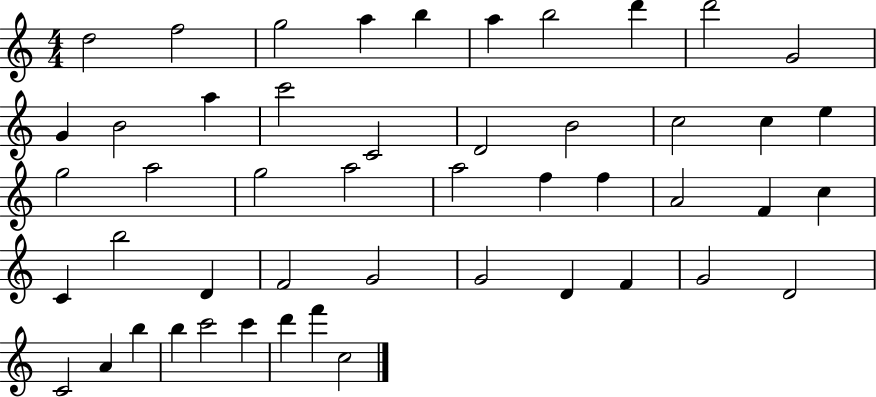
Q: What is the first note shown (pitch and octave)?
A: D5